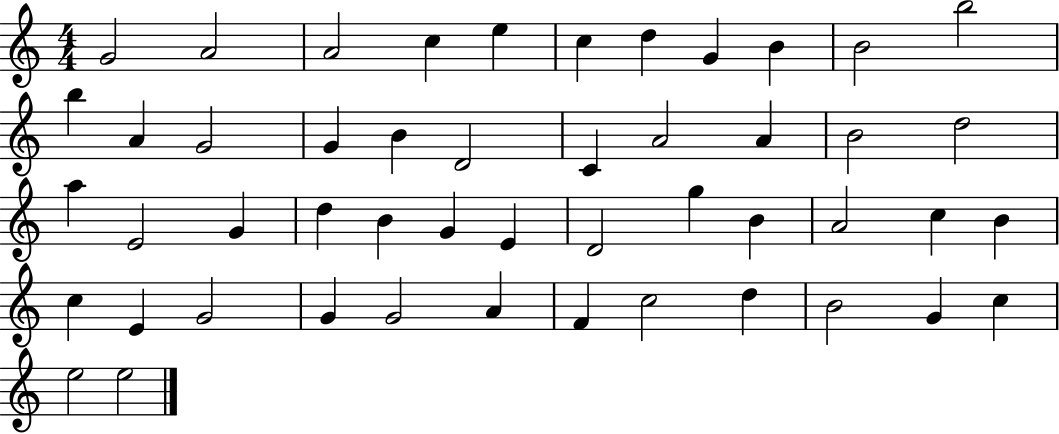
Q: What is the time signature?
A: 4/4